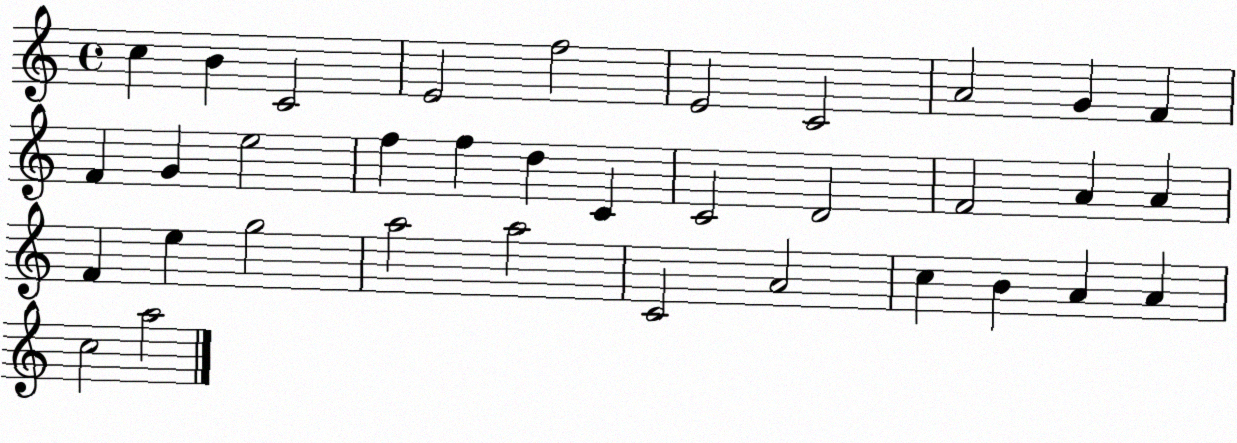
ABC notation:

X:1
T:
M:C
L:1/8
K:C
c2 B2 C4 | E4 f4 | E4 C4 | A4 G2 F2 |
F2 G2 e4 | f2 f2 d2 C2 | C4 D4 | F4 A2 A2 |
F2 e2 g4 | a4 a4 | C4 A4 | c2 B2 A2 A2 |
c4 a4 |]